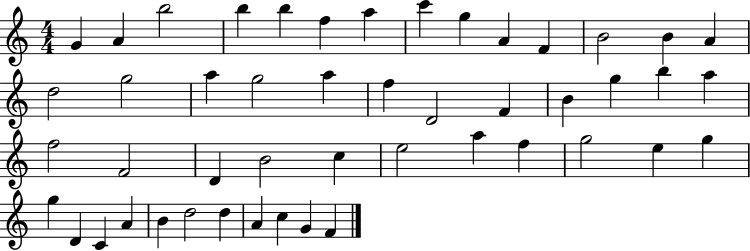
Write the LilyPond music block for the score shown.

{
  \clef treble
  \numericTimeSignature
  \time 4/4
  \key c \major
  g'4 a'4 b''2 | b''4 b''4 f''4 a''4 | c'''4 g''4 a'4 f'4 | b'2 b'4 a'4 | \break d''2 g''2 | a''4 g''2 a''4 | f''4 d'2 f'4 | b'4 g''4 b''4 a''4 | \break f''2 f'2 | d'4 b'2 c''4 | e''2 a''4 f''4 | g''2 e''4 g''4 | \break g''4 d'4 c'4 a'4 | b'4 d''2 d''4 | a'4 c''4 g'4 f'4 | \bar "|."
}